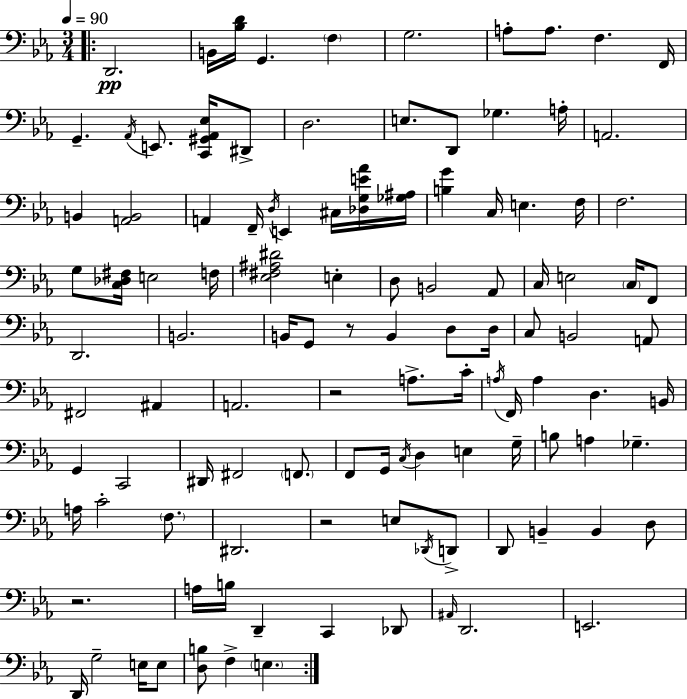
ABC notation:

X:1
T:
M:3/4
L:1/8
Q:1/4=90
K:Eb clef=bass
|: !pp!D,,6 | =B,,/2 [_B,D]/2 G,,3 F,2 | G,6 | .=A, =A,3/2 F,3 F,,/2 |
!tenuto!G,,3 {/A,,/2} =E,,3/2 [C,,^G,,A,,_E,]/2 !accent!^D,, | D,6 | =E,3/2 D,, _G,3 .=A,/2 | =A,,6 |
=B,,2 [=A,,=B,,]4 | =A,,2 !tenuto!F,,/2 {/D,/2} =E,,2 ^C,/2 [_D,G,=E_A]/2 [_G,^A,]/2 | [=B,G]2 C,/2 =E,3 F,/2 | F,6 |
G, [C,_D,^F,]/2 =E,4 =F,/2 | [E,^F,^A,^D]4 .=E,2 | D, =B,,4 A,, | C,/2 =E,4 C,/2 F,, |
D,,6 | =B,,6 | =B,,/2 G,, z =B,,2 D, D,/2 | C, =B,,4 =A,, |
^F,,4 ^A,,2 | =A,,6 | z4 !accent!=A,3/2 .C/2 | {/=A,/2} F,,/2 =A,2 D,3 =B,,/2 |
G,,2 C,,4 | ^D,,/2 ^F,,4 =F,,3/2 | F,, G,,/2 {/C,/2} D,2 =E,2 !tenuto!G,/2 | =B, =A,2 !tenuto!_G,3 |
=A,/2 .C4 F,3/2 | ^D,,6 | z4 =E, {/_D,,/2} !accent!=D,, | D,, !tenuto!=B,,2 =B,,2 D, |
z6 | =A,/2 =B,/2 !tenuto!D,,2 C,,2 _D,, | {^A,,/2} D,,6 | =E,,6 |
D,,/2 !tenuto!G,4 =E,/2 =E, | [D,=B,] !accent!F,2 =E,3 :|